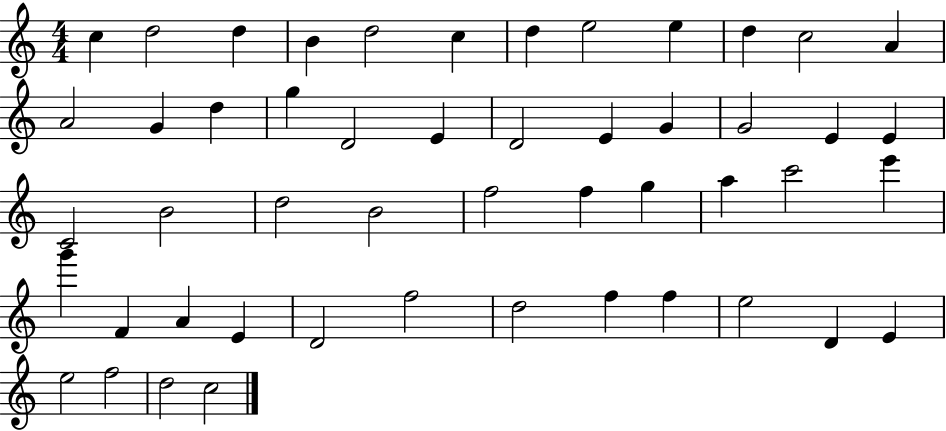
{
  \clef treble
  \numericTimeSignature
  \time 4/4
  \key c \major
  c''4 d''2 d''4 | b'4 d''2 c''4 | d''4 e''2 e''4 | d''4 c''2 a'4 | \break a'2 g'4 d''4 | g''4 d'2 e'4 | d'2 e'4 g'4 | g'2 e'4 e'4 | \break c'2 b'2 | d''2 b'2 | f''2 f''4 g''4 | a''4 c'''2 e'''4 | \break g'''4 f'4 a'4 e'4 | d'2 f''2 | d''2 f''4 f''4 | e''2 d'4 e'4 | \break e''2 f''2 | d''2 c''2 | \bar "|."
}